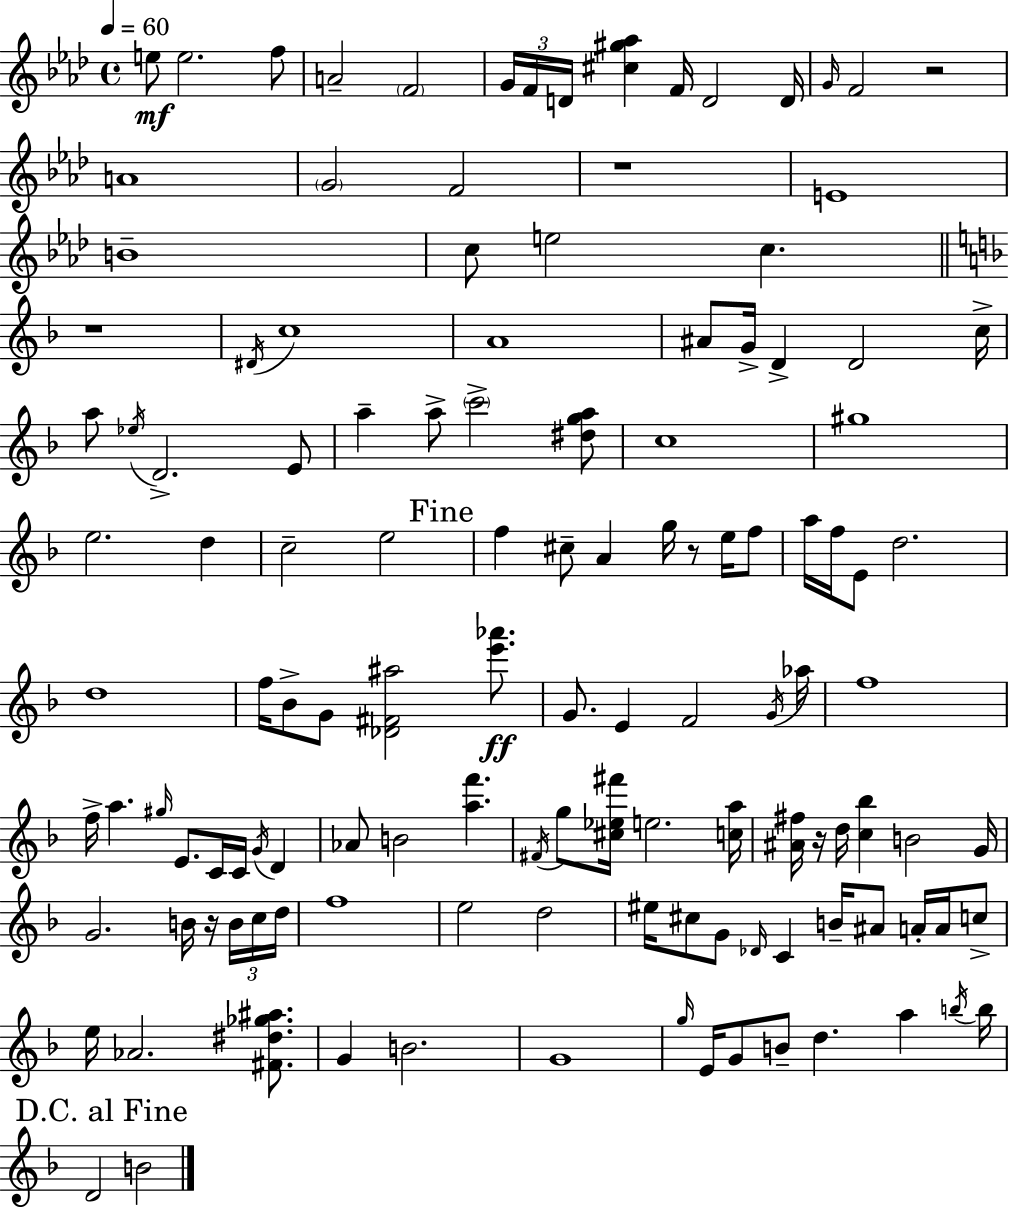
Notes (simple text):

E5/e E5/h. F5/e A4/h F4/h 3(G4/s F4/s D4/s) [C#5,G#5,Ab5]/q F4/s D4/h D4/s {G4/s} F4/h R/h A4/w G4/h F4/h R/w E4/w B4/w C5/e E5/h C5/q. R/w {D#4/s} C5/w A4/w A#4/e G4/s D4/q D4/h C5/s A5/e {Eb5/s} D4/h. E4/e A5/q A5/e C6/h [D#5,G5,A5]/e C5/w G#5/w E5/h. D5/q C5/h E5/h F5/q C#5/e A4/q G5/s R/e E5/s F5/e A5/s F5/s E4/e D5/h. D5/w F5/s Bb4/e G4/e [Db4,F#4,A#5]/h [E6,Ab6]/e. G4/e. E4/q F4/h {G4/s} Ab5/s F5/w F5/s A5/q. {G#5/s} E4/e. C4/s C4/s {G4/s} D4/q Ab4/e B4/h [A5,F6]/q. {F#4/s} G5/e [C#5,Eb5,F#6]/s E5/h. [C5,A5]/s [A#4,F#5]/s R/s D5/s [C5,Bb5]/q B4/h G4/s G4/h. B4/s R/s 3(B4/s C5/s D5/s) F5/w E5/h D5/h E#5/s C#5/e G4/e {Db4/s} C4/q B4/s A#4/e A4/s A4/s C5/e E5/s Ab4/h. [F#4,D#5,Gb5,A#5]/e. G4/q B4/h. G4/w {G5/s} E4/s G4/e B4/e D5/q. A5/q {B5/s} B5/s D4/h B4/h